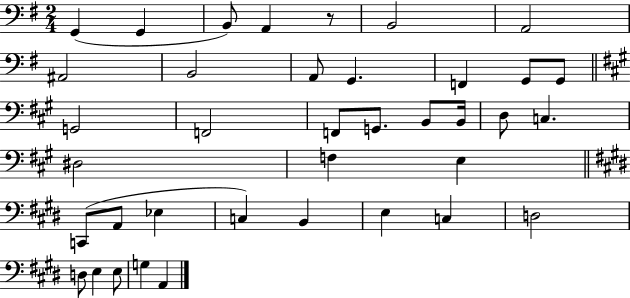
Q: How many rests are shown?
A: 1